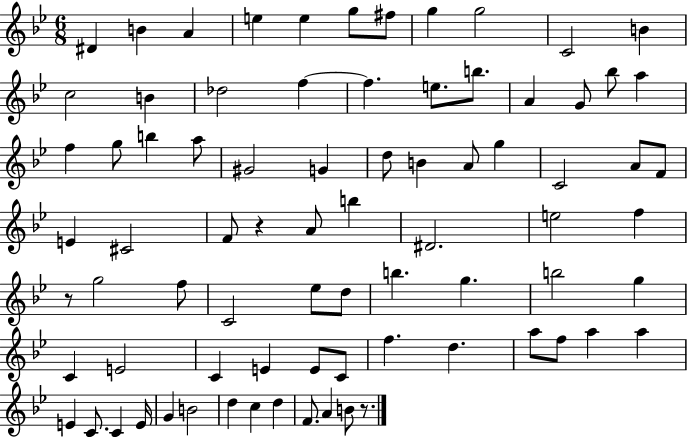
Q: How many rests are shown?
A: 3